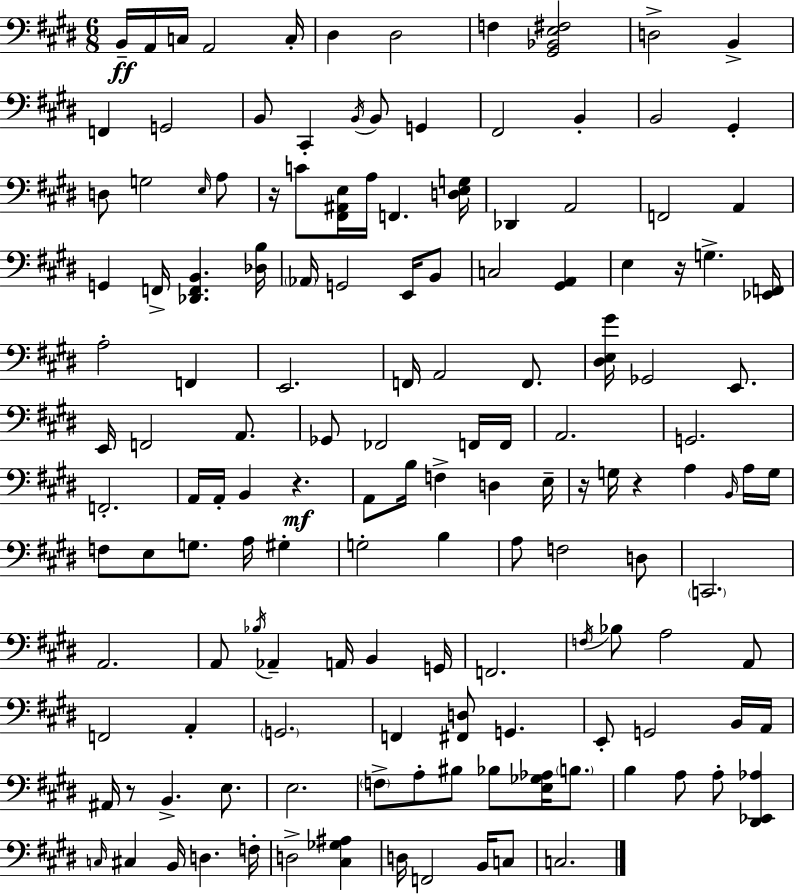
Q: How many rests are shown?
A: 6